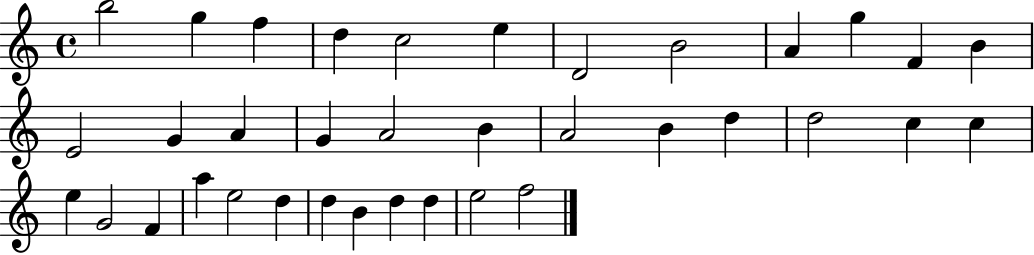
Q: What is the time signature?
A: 4/4